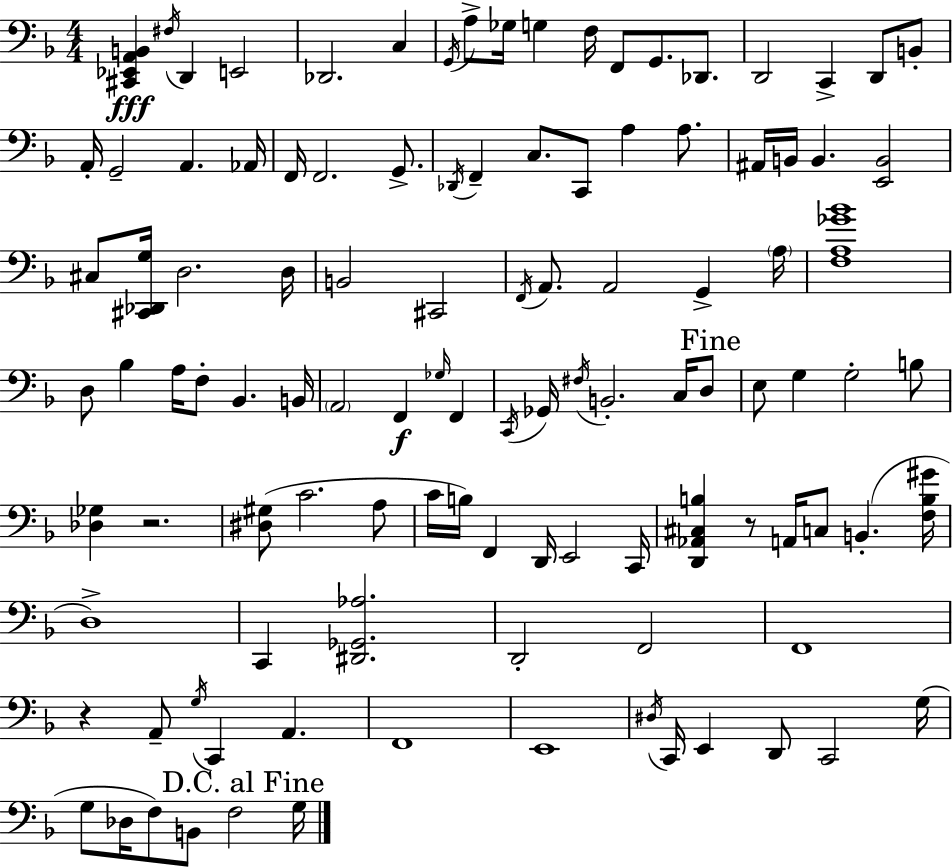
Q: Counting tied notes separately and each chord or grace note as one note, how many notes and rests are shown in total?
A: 109